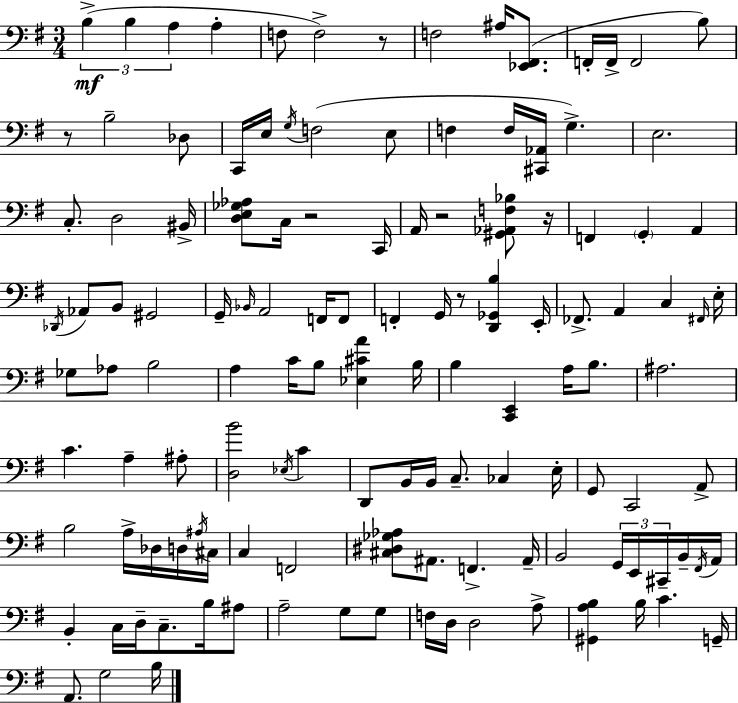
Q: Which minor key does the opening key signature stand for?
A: E minor